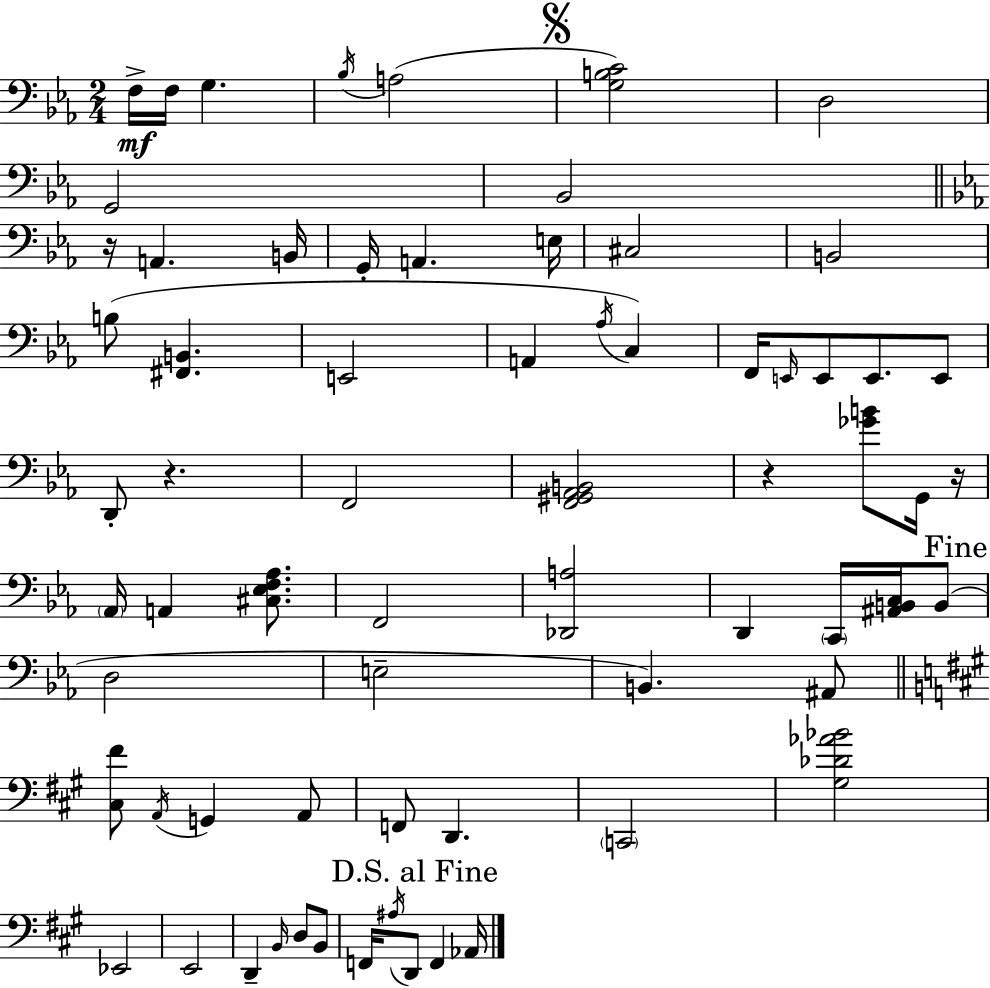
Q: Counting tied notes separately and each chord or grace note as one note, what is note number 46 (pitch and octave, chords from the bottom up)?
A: [C#3,F#4]